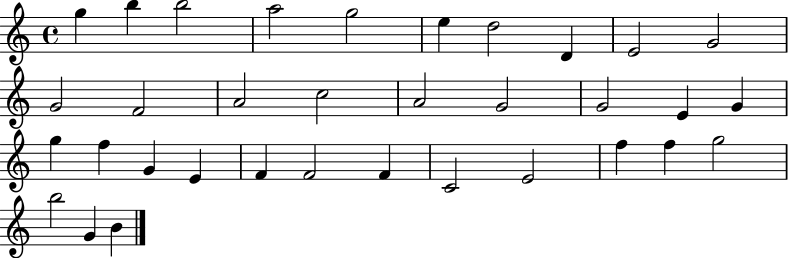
G5/q B5/q B5/h A5/h G5/h E5/q D5/h D4/q E4/h G4/h G4/h F4/h A4/h C5/h A4/h G4/h G4/h E4/q G4/q G5/q F5/q G4/q E4/q F4/q F4/h F4/q C4/h E4/h F5/q F5/q G5/h B5/h G4/q B4/q